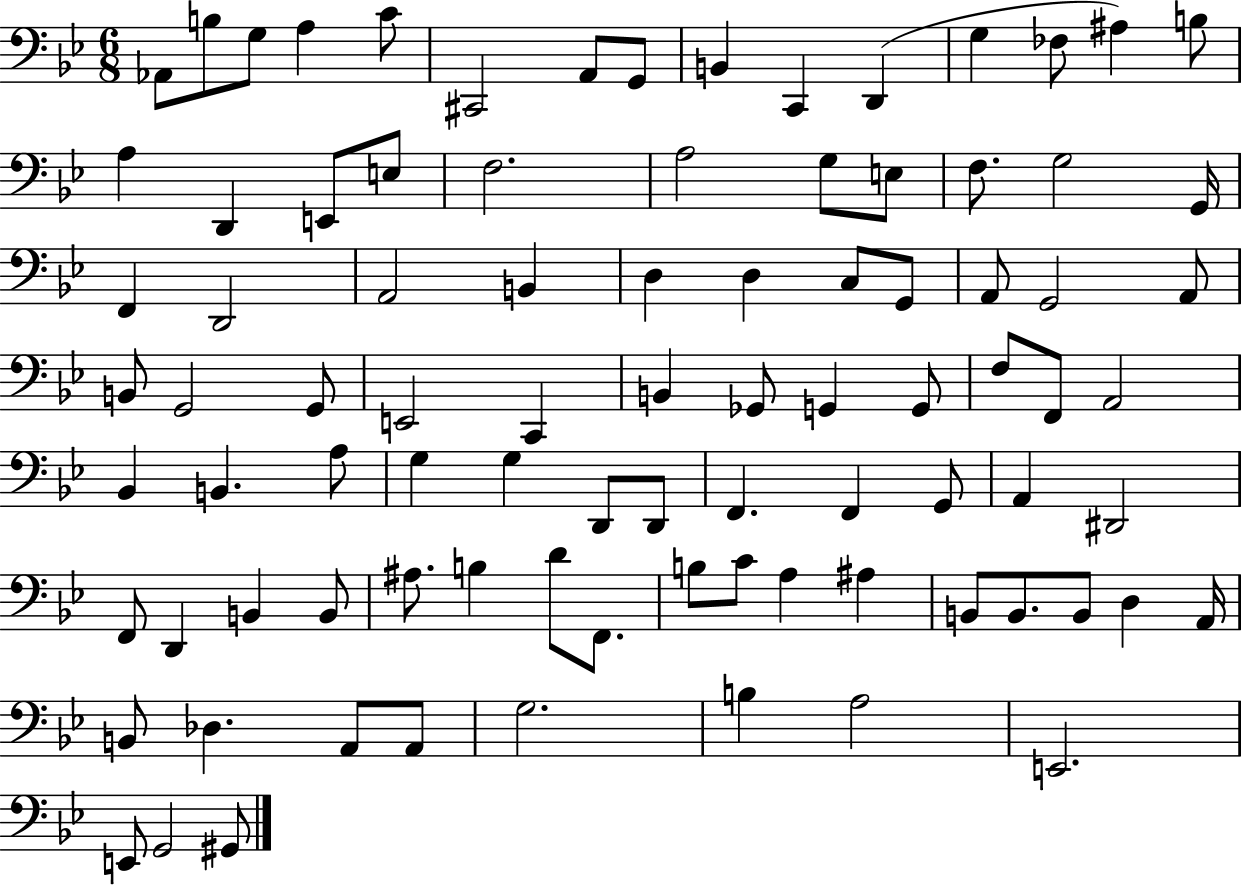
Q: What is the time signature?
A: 6/8